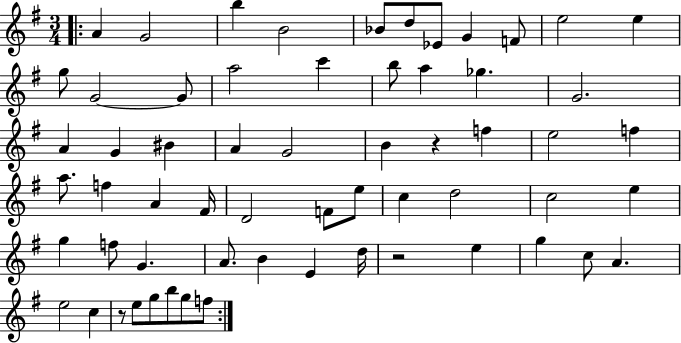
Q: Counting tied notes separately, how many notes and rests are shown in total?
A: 61